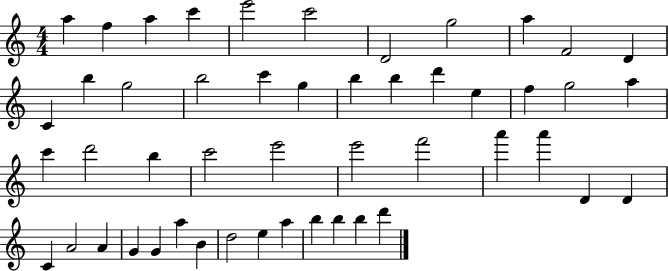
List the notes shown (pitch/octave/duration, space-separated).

A5/q F5/q A5/q C6/q E6/h C6/h D4/h G5/h A5/q F4/h D4/q C4/q B5/q G5/h B5/h C6/q G5/q B5/q B5/q D6/q E5/q F5/q G5/h A5/q C6/q D6/h B5/q C6/h E6/h E6/h F6/h A6/q A6/q D4/q D4/q C4/q A4/h A4/q G4/q G4/q A5/q B4/q D5/h E5/q A5/q B5/q B5/q B5/q D6/q